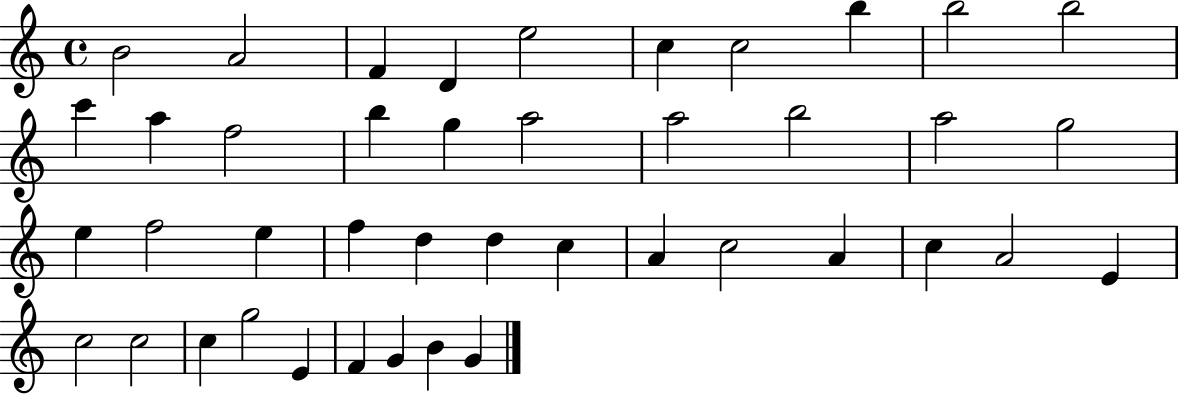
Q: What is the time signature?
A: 4/4